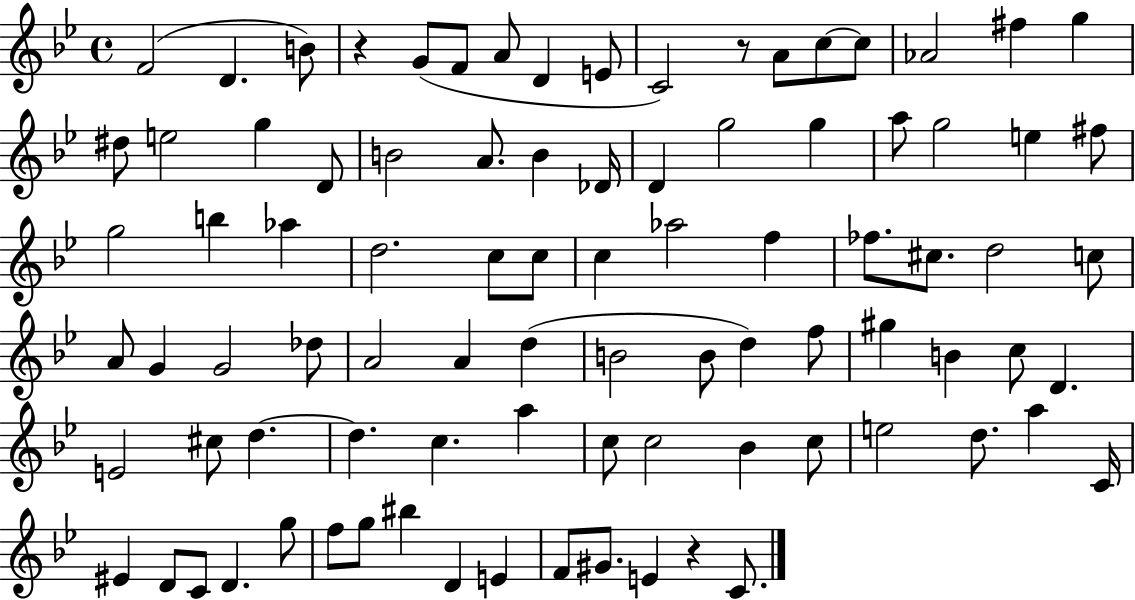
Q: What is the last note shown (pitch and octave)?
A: C4